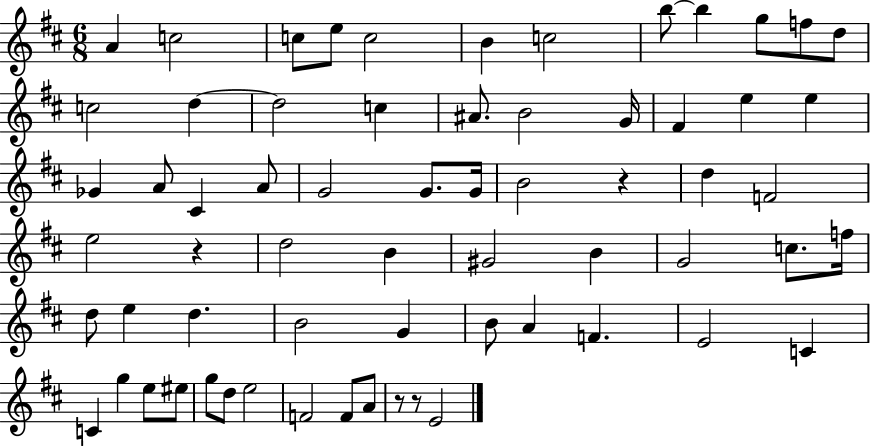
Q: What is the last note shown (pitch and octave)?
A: E4